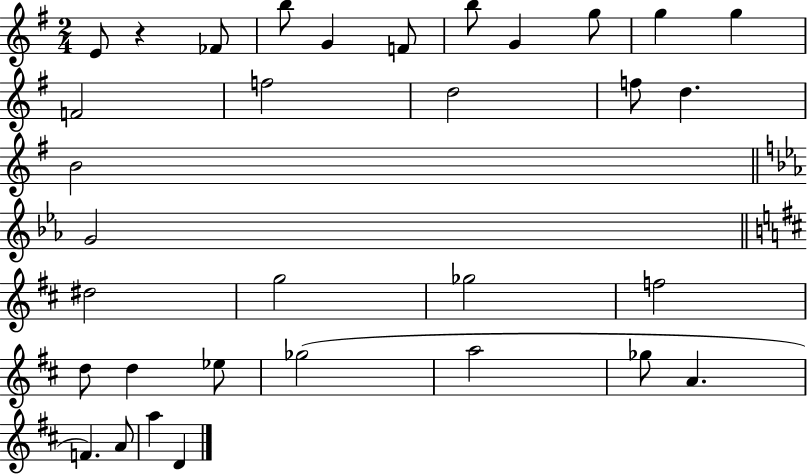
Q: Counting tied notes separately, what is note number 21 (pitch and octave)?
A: F5